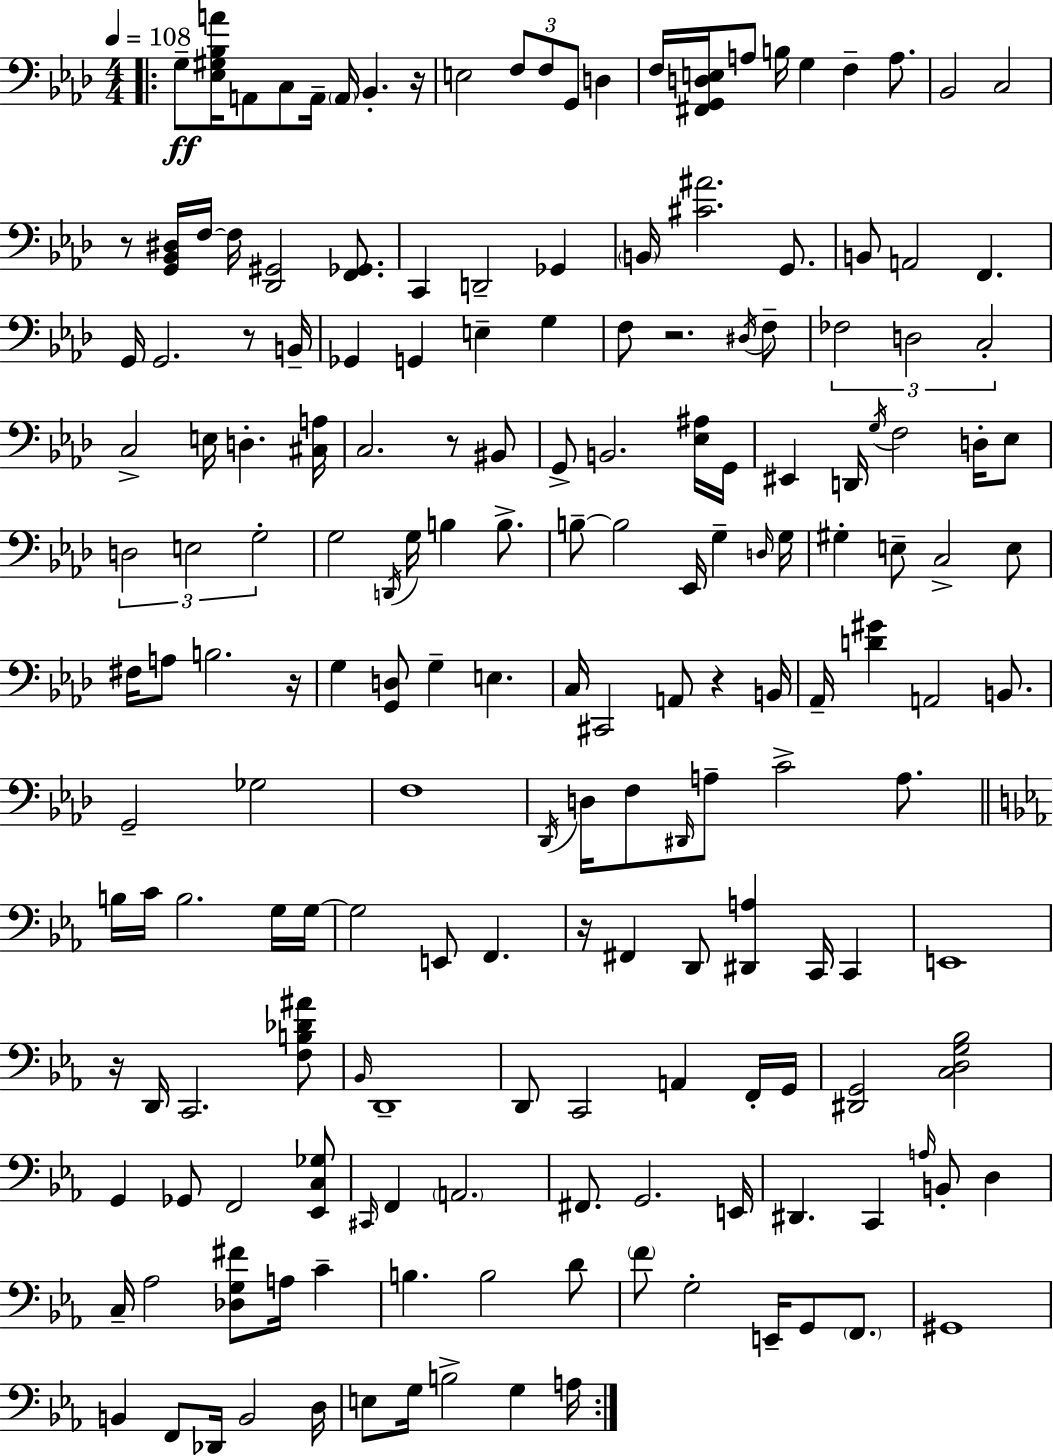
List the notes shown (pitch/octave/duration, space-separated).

G3/e [Eb3,G#3,Bb3,A4]/s A2/e C3/e A2/s A2/s Bb2/q. R/s E3/h 3(F3/e F3/e G2/e) D3/q F3/s [F#2,G2,D3,E3]/s A3/e B3/s G3/q F3/q A3/e. Bb2/h C3/h R/e [G2,Bb2,D#3]/s F3/s F3/s [Db2,G#2]/h [F2,Gb2]/e. C2/q D2/h Gb2/q B2/s [C#4,A#4]/h. G2/e. B2/e A2/h F2/q. G2/s G2/h. R/e B2/s Gb2/q G2/q E3/q G3/q F3/e R/h. {D#3/s} F3/e 3(Fb3/h D3/h C3/h) C3/h E3/s D3/q. [C#3,A3]/s C3/h. R/e B#2/e G2/e B2/h. [Eb3,A#3]/s G2/s E#2/q D2/s {G3/s} F3/h D3/s Eb3/e 3(D3/h E3/h G3/h) G3/h {D2/s} G3/s B3/q B3/e. B3/e B3/h Eb2/s G3/q {D3/s} G3/s G#3/q E3/e C3/h E3/e F#3/s A3/e B3/h. R/s G3/q [G2,D3]/e G3/q E3/q. C3/s C#2/h A2/e R/q B2/s Ab2/s [D4,G#4]/q A2/h B2/e. G2/h Gb3/h F3/w {Db2/s} D3/s F3/e {D#2/s} A3/e C4/h A3/e. B3/s C4/s B3/h. G3/s G3/s G3/h E2/e F2/q. R/s F#2/q D2/e [D#2,A3]/q C2/s C2/q E2/w R/s D2/s C2/h. [F3,B3,Db4,A#4]/e {Bb2/s} D2/w D2/e C2/h A2/q F2/s G2/s [D#2,G2]/h [C3,D3,G3,Bb3]/h G2/q Gb2/e F2/h [Eb2,C3,Gb3]/e {C#2/s} F2/q A2/h. F#2/e. G2/h. E2/s D#2/q. C2/q {A3/s} B2/e D3/q C3/s Ab3/h [Db3,G3,F#4]/e A3/s C4/q B3/q. B3/h D4/e F4/e G3/h E2/s G2/e F2/e. G#2/w B2/q F2/e Db2/s B2/h D3/s E3/e G3/s B3/h G3/q A3/s